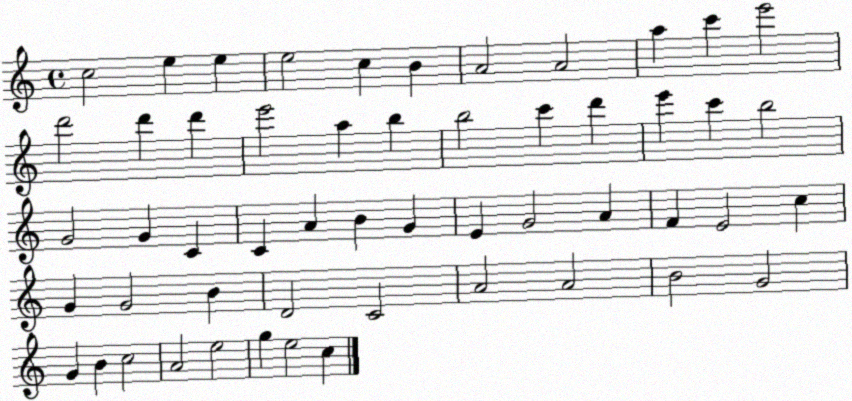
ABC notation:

X:1
T:
M:C
L:1/8
K:C
c4 e2 e2 | e4 c2 B2 | A4 A4 | a2 c'2 e'4 |
d'4 d'2 d'2 | e'4 a2 b2 | b4 c'2 d'2 | e'2 c'2 b4 |
G4 G2 C2 | C2 A2 B2 G2 | E2 G4 A2 | F2 E4 c2 |
G2 G4 B2 | D4 C4 | A4 A4 | B4 G4 |
G2 B2 c4 | A4 e4 | g2 e4 c2 |]